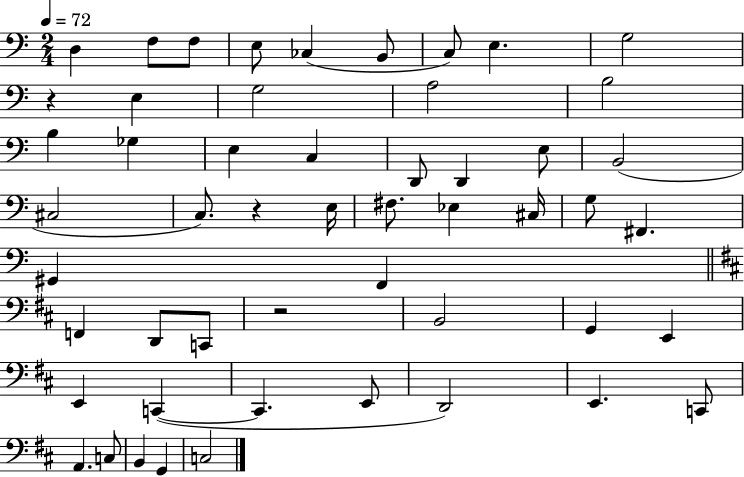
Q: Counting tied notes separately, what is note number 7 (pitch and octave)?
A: C3